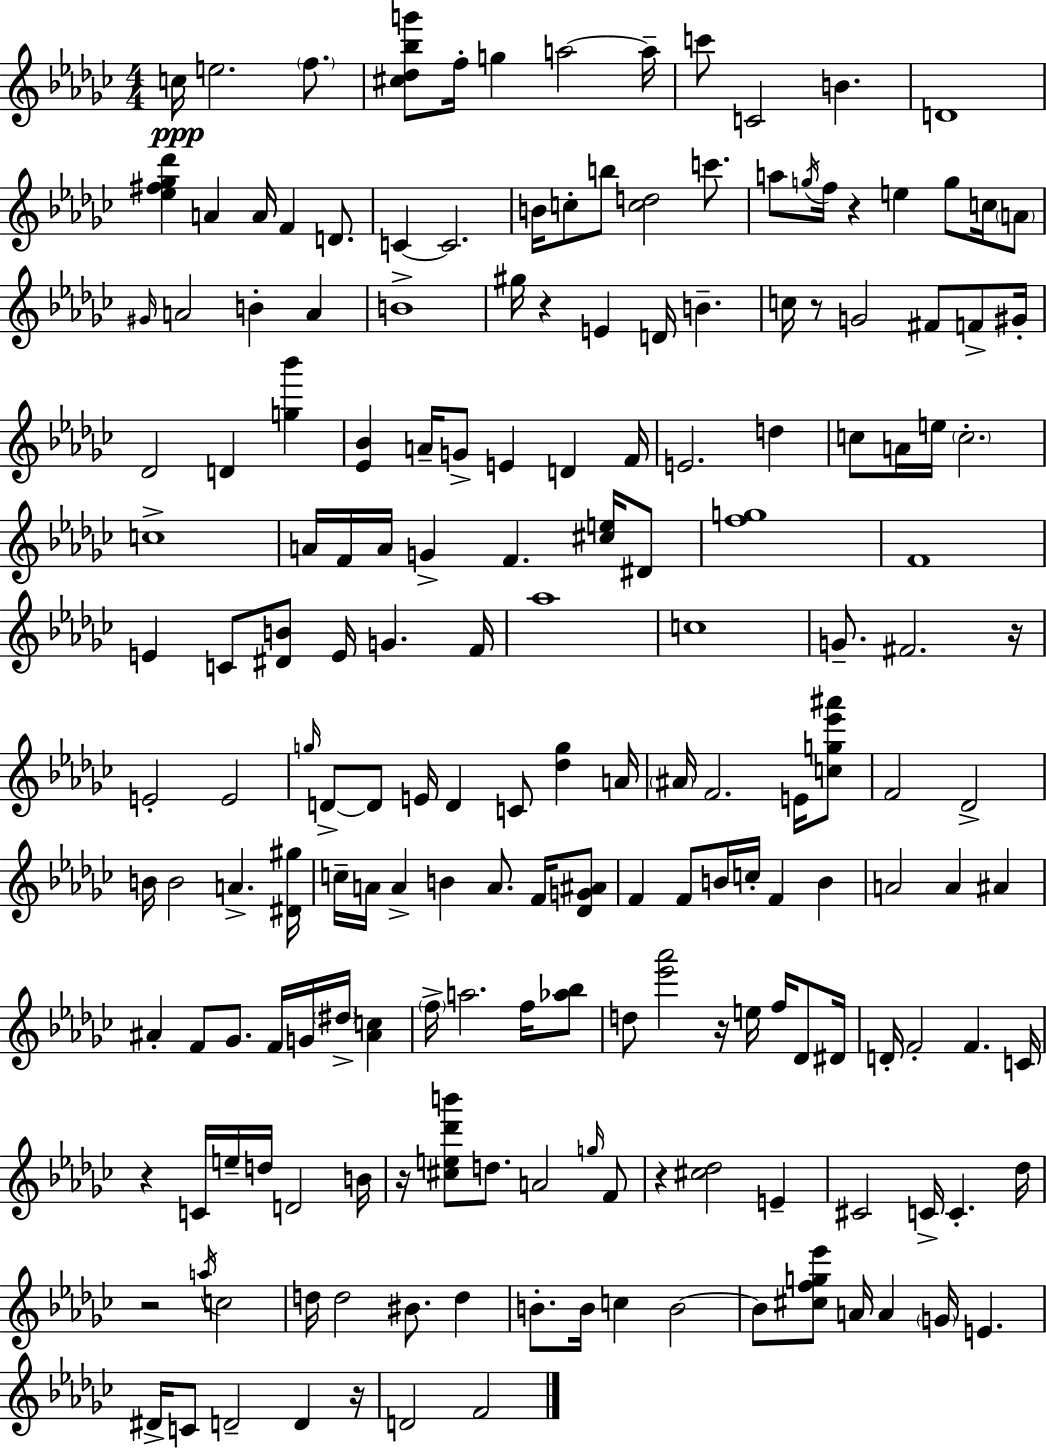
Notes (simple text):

C5/s E5/h. F5/e. [C#5,Db5,Bb5,G6]/e F5/s G5/q A5/h A5/s C6/e C4/h B4/q. D4/w [Eb5,F#5,Gb5,Db6]/q A4/q A4/s F4/q D4/e. C4/q C4/h. B4/s C5/e B5/e [C5,D5]/h C6/e. A5/e {G5/s} F5/s R/q E5/q G5/e C5/s A4/e {G#4/s} A4/h B4/q A4/q B4/w G#5/s R/q E4/q D4/s B4/q. C5/s R/e G4/h F#4/e F4/e G#4/s Db4/h D4/q [G5,Bb6]/q [Eb4,Bb4]/q A4/s G4/e E4/q D4/q F4/s E4/h. D5/q C5/e A4/s E5/s C5/h. C5/w A4/s F4/s A4/s G4/q F4/q. [C#5,E5]/s D#4/e [F5,G5]/w F4/w E4/q C4/e [D#4,B4]/e E4/s G4/q. F4/s Ab5/w C5/w G4/e. F#4/h. R/s E4/h E4/h {G5/s} D4/e D4/e E4/s D4/q C4/e [Db5,G5]/q A4/s A#4/s F4/h. E4/s [C5,G5,Eb6,A#6]/e F4/h Db4/h B4/s B4/h A4/q. [D#4,G#5]/s C5/s A4/s A4/q B4/q A4/e. F4/s [Db4,G4,A#4]/e F4/q F4/e B4/s C5/s F4/q B4/q A4/h A4/q A#4/q A#4/q F4/e Gb4/e. F4/s G4/s D#5/s [A#4,C5]/q F5/s A5/h. F5/s [Ab5,Bb5]/e D5/e [Eb6,Ab6]/h R/s E5/s F5/s Db4/e D#4/s D4/s F4/h F4/q. C4/s R/q C4/s E5/s D5/s D4/h B4/s R/s [C#5,E5,Db6,B6]/e D5/e. A4/h {G5/s} F4/e R/q [C#5,Db5]/h E4/q C#4/h C4/s C4/q. Db5/s R/h {A5/s} C5/h D5/s D5/h B#4/e. D5/q B4/e. B4/s C5/q B4/h B4/e [C#5,F5,G5,Eb6]/e A4/s A4/q G4/s E4/q. D#4/s C4/e D4/h D4/q R/s D4/h F4/h